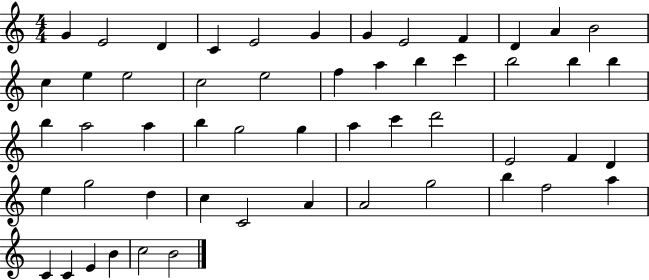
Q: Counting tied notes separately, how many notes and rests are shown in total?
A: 53